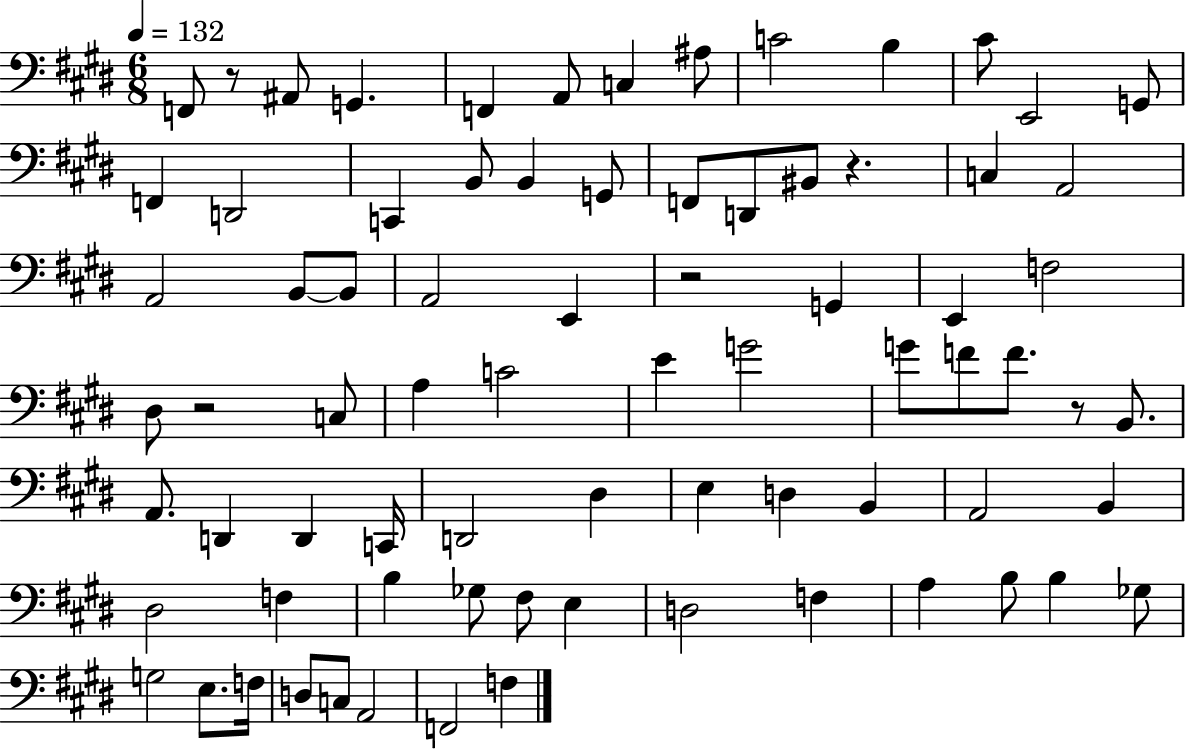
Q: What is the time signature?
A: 6/8